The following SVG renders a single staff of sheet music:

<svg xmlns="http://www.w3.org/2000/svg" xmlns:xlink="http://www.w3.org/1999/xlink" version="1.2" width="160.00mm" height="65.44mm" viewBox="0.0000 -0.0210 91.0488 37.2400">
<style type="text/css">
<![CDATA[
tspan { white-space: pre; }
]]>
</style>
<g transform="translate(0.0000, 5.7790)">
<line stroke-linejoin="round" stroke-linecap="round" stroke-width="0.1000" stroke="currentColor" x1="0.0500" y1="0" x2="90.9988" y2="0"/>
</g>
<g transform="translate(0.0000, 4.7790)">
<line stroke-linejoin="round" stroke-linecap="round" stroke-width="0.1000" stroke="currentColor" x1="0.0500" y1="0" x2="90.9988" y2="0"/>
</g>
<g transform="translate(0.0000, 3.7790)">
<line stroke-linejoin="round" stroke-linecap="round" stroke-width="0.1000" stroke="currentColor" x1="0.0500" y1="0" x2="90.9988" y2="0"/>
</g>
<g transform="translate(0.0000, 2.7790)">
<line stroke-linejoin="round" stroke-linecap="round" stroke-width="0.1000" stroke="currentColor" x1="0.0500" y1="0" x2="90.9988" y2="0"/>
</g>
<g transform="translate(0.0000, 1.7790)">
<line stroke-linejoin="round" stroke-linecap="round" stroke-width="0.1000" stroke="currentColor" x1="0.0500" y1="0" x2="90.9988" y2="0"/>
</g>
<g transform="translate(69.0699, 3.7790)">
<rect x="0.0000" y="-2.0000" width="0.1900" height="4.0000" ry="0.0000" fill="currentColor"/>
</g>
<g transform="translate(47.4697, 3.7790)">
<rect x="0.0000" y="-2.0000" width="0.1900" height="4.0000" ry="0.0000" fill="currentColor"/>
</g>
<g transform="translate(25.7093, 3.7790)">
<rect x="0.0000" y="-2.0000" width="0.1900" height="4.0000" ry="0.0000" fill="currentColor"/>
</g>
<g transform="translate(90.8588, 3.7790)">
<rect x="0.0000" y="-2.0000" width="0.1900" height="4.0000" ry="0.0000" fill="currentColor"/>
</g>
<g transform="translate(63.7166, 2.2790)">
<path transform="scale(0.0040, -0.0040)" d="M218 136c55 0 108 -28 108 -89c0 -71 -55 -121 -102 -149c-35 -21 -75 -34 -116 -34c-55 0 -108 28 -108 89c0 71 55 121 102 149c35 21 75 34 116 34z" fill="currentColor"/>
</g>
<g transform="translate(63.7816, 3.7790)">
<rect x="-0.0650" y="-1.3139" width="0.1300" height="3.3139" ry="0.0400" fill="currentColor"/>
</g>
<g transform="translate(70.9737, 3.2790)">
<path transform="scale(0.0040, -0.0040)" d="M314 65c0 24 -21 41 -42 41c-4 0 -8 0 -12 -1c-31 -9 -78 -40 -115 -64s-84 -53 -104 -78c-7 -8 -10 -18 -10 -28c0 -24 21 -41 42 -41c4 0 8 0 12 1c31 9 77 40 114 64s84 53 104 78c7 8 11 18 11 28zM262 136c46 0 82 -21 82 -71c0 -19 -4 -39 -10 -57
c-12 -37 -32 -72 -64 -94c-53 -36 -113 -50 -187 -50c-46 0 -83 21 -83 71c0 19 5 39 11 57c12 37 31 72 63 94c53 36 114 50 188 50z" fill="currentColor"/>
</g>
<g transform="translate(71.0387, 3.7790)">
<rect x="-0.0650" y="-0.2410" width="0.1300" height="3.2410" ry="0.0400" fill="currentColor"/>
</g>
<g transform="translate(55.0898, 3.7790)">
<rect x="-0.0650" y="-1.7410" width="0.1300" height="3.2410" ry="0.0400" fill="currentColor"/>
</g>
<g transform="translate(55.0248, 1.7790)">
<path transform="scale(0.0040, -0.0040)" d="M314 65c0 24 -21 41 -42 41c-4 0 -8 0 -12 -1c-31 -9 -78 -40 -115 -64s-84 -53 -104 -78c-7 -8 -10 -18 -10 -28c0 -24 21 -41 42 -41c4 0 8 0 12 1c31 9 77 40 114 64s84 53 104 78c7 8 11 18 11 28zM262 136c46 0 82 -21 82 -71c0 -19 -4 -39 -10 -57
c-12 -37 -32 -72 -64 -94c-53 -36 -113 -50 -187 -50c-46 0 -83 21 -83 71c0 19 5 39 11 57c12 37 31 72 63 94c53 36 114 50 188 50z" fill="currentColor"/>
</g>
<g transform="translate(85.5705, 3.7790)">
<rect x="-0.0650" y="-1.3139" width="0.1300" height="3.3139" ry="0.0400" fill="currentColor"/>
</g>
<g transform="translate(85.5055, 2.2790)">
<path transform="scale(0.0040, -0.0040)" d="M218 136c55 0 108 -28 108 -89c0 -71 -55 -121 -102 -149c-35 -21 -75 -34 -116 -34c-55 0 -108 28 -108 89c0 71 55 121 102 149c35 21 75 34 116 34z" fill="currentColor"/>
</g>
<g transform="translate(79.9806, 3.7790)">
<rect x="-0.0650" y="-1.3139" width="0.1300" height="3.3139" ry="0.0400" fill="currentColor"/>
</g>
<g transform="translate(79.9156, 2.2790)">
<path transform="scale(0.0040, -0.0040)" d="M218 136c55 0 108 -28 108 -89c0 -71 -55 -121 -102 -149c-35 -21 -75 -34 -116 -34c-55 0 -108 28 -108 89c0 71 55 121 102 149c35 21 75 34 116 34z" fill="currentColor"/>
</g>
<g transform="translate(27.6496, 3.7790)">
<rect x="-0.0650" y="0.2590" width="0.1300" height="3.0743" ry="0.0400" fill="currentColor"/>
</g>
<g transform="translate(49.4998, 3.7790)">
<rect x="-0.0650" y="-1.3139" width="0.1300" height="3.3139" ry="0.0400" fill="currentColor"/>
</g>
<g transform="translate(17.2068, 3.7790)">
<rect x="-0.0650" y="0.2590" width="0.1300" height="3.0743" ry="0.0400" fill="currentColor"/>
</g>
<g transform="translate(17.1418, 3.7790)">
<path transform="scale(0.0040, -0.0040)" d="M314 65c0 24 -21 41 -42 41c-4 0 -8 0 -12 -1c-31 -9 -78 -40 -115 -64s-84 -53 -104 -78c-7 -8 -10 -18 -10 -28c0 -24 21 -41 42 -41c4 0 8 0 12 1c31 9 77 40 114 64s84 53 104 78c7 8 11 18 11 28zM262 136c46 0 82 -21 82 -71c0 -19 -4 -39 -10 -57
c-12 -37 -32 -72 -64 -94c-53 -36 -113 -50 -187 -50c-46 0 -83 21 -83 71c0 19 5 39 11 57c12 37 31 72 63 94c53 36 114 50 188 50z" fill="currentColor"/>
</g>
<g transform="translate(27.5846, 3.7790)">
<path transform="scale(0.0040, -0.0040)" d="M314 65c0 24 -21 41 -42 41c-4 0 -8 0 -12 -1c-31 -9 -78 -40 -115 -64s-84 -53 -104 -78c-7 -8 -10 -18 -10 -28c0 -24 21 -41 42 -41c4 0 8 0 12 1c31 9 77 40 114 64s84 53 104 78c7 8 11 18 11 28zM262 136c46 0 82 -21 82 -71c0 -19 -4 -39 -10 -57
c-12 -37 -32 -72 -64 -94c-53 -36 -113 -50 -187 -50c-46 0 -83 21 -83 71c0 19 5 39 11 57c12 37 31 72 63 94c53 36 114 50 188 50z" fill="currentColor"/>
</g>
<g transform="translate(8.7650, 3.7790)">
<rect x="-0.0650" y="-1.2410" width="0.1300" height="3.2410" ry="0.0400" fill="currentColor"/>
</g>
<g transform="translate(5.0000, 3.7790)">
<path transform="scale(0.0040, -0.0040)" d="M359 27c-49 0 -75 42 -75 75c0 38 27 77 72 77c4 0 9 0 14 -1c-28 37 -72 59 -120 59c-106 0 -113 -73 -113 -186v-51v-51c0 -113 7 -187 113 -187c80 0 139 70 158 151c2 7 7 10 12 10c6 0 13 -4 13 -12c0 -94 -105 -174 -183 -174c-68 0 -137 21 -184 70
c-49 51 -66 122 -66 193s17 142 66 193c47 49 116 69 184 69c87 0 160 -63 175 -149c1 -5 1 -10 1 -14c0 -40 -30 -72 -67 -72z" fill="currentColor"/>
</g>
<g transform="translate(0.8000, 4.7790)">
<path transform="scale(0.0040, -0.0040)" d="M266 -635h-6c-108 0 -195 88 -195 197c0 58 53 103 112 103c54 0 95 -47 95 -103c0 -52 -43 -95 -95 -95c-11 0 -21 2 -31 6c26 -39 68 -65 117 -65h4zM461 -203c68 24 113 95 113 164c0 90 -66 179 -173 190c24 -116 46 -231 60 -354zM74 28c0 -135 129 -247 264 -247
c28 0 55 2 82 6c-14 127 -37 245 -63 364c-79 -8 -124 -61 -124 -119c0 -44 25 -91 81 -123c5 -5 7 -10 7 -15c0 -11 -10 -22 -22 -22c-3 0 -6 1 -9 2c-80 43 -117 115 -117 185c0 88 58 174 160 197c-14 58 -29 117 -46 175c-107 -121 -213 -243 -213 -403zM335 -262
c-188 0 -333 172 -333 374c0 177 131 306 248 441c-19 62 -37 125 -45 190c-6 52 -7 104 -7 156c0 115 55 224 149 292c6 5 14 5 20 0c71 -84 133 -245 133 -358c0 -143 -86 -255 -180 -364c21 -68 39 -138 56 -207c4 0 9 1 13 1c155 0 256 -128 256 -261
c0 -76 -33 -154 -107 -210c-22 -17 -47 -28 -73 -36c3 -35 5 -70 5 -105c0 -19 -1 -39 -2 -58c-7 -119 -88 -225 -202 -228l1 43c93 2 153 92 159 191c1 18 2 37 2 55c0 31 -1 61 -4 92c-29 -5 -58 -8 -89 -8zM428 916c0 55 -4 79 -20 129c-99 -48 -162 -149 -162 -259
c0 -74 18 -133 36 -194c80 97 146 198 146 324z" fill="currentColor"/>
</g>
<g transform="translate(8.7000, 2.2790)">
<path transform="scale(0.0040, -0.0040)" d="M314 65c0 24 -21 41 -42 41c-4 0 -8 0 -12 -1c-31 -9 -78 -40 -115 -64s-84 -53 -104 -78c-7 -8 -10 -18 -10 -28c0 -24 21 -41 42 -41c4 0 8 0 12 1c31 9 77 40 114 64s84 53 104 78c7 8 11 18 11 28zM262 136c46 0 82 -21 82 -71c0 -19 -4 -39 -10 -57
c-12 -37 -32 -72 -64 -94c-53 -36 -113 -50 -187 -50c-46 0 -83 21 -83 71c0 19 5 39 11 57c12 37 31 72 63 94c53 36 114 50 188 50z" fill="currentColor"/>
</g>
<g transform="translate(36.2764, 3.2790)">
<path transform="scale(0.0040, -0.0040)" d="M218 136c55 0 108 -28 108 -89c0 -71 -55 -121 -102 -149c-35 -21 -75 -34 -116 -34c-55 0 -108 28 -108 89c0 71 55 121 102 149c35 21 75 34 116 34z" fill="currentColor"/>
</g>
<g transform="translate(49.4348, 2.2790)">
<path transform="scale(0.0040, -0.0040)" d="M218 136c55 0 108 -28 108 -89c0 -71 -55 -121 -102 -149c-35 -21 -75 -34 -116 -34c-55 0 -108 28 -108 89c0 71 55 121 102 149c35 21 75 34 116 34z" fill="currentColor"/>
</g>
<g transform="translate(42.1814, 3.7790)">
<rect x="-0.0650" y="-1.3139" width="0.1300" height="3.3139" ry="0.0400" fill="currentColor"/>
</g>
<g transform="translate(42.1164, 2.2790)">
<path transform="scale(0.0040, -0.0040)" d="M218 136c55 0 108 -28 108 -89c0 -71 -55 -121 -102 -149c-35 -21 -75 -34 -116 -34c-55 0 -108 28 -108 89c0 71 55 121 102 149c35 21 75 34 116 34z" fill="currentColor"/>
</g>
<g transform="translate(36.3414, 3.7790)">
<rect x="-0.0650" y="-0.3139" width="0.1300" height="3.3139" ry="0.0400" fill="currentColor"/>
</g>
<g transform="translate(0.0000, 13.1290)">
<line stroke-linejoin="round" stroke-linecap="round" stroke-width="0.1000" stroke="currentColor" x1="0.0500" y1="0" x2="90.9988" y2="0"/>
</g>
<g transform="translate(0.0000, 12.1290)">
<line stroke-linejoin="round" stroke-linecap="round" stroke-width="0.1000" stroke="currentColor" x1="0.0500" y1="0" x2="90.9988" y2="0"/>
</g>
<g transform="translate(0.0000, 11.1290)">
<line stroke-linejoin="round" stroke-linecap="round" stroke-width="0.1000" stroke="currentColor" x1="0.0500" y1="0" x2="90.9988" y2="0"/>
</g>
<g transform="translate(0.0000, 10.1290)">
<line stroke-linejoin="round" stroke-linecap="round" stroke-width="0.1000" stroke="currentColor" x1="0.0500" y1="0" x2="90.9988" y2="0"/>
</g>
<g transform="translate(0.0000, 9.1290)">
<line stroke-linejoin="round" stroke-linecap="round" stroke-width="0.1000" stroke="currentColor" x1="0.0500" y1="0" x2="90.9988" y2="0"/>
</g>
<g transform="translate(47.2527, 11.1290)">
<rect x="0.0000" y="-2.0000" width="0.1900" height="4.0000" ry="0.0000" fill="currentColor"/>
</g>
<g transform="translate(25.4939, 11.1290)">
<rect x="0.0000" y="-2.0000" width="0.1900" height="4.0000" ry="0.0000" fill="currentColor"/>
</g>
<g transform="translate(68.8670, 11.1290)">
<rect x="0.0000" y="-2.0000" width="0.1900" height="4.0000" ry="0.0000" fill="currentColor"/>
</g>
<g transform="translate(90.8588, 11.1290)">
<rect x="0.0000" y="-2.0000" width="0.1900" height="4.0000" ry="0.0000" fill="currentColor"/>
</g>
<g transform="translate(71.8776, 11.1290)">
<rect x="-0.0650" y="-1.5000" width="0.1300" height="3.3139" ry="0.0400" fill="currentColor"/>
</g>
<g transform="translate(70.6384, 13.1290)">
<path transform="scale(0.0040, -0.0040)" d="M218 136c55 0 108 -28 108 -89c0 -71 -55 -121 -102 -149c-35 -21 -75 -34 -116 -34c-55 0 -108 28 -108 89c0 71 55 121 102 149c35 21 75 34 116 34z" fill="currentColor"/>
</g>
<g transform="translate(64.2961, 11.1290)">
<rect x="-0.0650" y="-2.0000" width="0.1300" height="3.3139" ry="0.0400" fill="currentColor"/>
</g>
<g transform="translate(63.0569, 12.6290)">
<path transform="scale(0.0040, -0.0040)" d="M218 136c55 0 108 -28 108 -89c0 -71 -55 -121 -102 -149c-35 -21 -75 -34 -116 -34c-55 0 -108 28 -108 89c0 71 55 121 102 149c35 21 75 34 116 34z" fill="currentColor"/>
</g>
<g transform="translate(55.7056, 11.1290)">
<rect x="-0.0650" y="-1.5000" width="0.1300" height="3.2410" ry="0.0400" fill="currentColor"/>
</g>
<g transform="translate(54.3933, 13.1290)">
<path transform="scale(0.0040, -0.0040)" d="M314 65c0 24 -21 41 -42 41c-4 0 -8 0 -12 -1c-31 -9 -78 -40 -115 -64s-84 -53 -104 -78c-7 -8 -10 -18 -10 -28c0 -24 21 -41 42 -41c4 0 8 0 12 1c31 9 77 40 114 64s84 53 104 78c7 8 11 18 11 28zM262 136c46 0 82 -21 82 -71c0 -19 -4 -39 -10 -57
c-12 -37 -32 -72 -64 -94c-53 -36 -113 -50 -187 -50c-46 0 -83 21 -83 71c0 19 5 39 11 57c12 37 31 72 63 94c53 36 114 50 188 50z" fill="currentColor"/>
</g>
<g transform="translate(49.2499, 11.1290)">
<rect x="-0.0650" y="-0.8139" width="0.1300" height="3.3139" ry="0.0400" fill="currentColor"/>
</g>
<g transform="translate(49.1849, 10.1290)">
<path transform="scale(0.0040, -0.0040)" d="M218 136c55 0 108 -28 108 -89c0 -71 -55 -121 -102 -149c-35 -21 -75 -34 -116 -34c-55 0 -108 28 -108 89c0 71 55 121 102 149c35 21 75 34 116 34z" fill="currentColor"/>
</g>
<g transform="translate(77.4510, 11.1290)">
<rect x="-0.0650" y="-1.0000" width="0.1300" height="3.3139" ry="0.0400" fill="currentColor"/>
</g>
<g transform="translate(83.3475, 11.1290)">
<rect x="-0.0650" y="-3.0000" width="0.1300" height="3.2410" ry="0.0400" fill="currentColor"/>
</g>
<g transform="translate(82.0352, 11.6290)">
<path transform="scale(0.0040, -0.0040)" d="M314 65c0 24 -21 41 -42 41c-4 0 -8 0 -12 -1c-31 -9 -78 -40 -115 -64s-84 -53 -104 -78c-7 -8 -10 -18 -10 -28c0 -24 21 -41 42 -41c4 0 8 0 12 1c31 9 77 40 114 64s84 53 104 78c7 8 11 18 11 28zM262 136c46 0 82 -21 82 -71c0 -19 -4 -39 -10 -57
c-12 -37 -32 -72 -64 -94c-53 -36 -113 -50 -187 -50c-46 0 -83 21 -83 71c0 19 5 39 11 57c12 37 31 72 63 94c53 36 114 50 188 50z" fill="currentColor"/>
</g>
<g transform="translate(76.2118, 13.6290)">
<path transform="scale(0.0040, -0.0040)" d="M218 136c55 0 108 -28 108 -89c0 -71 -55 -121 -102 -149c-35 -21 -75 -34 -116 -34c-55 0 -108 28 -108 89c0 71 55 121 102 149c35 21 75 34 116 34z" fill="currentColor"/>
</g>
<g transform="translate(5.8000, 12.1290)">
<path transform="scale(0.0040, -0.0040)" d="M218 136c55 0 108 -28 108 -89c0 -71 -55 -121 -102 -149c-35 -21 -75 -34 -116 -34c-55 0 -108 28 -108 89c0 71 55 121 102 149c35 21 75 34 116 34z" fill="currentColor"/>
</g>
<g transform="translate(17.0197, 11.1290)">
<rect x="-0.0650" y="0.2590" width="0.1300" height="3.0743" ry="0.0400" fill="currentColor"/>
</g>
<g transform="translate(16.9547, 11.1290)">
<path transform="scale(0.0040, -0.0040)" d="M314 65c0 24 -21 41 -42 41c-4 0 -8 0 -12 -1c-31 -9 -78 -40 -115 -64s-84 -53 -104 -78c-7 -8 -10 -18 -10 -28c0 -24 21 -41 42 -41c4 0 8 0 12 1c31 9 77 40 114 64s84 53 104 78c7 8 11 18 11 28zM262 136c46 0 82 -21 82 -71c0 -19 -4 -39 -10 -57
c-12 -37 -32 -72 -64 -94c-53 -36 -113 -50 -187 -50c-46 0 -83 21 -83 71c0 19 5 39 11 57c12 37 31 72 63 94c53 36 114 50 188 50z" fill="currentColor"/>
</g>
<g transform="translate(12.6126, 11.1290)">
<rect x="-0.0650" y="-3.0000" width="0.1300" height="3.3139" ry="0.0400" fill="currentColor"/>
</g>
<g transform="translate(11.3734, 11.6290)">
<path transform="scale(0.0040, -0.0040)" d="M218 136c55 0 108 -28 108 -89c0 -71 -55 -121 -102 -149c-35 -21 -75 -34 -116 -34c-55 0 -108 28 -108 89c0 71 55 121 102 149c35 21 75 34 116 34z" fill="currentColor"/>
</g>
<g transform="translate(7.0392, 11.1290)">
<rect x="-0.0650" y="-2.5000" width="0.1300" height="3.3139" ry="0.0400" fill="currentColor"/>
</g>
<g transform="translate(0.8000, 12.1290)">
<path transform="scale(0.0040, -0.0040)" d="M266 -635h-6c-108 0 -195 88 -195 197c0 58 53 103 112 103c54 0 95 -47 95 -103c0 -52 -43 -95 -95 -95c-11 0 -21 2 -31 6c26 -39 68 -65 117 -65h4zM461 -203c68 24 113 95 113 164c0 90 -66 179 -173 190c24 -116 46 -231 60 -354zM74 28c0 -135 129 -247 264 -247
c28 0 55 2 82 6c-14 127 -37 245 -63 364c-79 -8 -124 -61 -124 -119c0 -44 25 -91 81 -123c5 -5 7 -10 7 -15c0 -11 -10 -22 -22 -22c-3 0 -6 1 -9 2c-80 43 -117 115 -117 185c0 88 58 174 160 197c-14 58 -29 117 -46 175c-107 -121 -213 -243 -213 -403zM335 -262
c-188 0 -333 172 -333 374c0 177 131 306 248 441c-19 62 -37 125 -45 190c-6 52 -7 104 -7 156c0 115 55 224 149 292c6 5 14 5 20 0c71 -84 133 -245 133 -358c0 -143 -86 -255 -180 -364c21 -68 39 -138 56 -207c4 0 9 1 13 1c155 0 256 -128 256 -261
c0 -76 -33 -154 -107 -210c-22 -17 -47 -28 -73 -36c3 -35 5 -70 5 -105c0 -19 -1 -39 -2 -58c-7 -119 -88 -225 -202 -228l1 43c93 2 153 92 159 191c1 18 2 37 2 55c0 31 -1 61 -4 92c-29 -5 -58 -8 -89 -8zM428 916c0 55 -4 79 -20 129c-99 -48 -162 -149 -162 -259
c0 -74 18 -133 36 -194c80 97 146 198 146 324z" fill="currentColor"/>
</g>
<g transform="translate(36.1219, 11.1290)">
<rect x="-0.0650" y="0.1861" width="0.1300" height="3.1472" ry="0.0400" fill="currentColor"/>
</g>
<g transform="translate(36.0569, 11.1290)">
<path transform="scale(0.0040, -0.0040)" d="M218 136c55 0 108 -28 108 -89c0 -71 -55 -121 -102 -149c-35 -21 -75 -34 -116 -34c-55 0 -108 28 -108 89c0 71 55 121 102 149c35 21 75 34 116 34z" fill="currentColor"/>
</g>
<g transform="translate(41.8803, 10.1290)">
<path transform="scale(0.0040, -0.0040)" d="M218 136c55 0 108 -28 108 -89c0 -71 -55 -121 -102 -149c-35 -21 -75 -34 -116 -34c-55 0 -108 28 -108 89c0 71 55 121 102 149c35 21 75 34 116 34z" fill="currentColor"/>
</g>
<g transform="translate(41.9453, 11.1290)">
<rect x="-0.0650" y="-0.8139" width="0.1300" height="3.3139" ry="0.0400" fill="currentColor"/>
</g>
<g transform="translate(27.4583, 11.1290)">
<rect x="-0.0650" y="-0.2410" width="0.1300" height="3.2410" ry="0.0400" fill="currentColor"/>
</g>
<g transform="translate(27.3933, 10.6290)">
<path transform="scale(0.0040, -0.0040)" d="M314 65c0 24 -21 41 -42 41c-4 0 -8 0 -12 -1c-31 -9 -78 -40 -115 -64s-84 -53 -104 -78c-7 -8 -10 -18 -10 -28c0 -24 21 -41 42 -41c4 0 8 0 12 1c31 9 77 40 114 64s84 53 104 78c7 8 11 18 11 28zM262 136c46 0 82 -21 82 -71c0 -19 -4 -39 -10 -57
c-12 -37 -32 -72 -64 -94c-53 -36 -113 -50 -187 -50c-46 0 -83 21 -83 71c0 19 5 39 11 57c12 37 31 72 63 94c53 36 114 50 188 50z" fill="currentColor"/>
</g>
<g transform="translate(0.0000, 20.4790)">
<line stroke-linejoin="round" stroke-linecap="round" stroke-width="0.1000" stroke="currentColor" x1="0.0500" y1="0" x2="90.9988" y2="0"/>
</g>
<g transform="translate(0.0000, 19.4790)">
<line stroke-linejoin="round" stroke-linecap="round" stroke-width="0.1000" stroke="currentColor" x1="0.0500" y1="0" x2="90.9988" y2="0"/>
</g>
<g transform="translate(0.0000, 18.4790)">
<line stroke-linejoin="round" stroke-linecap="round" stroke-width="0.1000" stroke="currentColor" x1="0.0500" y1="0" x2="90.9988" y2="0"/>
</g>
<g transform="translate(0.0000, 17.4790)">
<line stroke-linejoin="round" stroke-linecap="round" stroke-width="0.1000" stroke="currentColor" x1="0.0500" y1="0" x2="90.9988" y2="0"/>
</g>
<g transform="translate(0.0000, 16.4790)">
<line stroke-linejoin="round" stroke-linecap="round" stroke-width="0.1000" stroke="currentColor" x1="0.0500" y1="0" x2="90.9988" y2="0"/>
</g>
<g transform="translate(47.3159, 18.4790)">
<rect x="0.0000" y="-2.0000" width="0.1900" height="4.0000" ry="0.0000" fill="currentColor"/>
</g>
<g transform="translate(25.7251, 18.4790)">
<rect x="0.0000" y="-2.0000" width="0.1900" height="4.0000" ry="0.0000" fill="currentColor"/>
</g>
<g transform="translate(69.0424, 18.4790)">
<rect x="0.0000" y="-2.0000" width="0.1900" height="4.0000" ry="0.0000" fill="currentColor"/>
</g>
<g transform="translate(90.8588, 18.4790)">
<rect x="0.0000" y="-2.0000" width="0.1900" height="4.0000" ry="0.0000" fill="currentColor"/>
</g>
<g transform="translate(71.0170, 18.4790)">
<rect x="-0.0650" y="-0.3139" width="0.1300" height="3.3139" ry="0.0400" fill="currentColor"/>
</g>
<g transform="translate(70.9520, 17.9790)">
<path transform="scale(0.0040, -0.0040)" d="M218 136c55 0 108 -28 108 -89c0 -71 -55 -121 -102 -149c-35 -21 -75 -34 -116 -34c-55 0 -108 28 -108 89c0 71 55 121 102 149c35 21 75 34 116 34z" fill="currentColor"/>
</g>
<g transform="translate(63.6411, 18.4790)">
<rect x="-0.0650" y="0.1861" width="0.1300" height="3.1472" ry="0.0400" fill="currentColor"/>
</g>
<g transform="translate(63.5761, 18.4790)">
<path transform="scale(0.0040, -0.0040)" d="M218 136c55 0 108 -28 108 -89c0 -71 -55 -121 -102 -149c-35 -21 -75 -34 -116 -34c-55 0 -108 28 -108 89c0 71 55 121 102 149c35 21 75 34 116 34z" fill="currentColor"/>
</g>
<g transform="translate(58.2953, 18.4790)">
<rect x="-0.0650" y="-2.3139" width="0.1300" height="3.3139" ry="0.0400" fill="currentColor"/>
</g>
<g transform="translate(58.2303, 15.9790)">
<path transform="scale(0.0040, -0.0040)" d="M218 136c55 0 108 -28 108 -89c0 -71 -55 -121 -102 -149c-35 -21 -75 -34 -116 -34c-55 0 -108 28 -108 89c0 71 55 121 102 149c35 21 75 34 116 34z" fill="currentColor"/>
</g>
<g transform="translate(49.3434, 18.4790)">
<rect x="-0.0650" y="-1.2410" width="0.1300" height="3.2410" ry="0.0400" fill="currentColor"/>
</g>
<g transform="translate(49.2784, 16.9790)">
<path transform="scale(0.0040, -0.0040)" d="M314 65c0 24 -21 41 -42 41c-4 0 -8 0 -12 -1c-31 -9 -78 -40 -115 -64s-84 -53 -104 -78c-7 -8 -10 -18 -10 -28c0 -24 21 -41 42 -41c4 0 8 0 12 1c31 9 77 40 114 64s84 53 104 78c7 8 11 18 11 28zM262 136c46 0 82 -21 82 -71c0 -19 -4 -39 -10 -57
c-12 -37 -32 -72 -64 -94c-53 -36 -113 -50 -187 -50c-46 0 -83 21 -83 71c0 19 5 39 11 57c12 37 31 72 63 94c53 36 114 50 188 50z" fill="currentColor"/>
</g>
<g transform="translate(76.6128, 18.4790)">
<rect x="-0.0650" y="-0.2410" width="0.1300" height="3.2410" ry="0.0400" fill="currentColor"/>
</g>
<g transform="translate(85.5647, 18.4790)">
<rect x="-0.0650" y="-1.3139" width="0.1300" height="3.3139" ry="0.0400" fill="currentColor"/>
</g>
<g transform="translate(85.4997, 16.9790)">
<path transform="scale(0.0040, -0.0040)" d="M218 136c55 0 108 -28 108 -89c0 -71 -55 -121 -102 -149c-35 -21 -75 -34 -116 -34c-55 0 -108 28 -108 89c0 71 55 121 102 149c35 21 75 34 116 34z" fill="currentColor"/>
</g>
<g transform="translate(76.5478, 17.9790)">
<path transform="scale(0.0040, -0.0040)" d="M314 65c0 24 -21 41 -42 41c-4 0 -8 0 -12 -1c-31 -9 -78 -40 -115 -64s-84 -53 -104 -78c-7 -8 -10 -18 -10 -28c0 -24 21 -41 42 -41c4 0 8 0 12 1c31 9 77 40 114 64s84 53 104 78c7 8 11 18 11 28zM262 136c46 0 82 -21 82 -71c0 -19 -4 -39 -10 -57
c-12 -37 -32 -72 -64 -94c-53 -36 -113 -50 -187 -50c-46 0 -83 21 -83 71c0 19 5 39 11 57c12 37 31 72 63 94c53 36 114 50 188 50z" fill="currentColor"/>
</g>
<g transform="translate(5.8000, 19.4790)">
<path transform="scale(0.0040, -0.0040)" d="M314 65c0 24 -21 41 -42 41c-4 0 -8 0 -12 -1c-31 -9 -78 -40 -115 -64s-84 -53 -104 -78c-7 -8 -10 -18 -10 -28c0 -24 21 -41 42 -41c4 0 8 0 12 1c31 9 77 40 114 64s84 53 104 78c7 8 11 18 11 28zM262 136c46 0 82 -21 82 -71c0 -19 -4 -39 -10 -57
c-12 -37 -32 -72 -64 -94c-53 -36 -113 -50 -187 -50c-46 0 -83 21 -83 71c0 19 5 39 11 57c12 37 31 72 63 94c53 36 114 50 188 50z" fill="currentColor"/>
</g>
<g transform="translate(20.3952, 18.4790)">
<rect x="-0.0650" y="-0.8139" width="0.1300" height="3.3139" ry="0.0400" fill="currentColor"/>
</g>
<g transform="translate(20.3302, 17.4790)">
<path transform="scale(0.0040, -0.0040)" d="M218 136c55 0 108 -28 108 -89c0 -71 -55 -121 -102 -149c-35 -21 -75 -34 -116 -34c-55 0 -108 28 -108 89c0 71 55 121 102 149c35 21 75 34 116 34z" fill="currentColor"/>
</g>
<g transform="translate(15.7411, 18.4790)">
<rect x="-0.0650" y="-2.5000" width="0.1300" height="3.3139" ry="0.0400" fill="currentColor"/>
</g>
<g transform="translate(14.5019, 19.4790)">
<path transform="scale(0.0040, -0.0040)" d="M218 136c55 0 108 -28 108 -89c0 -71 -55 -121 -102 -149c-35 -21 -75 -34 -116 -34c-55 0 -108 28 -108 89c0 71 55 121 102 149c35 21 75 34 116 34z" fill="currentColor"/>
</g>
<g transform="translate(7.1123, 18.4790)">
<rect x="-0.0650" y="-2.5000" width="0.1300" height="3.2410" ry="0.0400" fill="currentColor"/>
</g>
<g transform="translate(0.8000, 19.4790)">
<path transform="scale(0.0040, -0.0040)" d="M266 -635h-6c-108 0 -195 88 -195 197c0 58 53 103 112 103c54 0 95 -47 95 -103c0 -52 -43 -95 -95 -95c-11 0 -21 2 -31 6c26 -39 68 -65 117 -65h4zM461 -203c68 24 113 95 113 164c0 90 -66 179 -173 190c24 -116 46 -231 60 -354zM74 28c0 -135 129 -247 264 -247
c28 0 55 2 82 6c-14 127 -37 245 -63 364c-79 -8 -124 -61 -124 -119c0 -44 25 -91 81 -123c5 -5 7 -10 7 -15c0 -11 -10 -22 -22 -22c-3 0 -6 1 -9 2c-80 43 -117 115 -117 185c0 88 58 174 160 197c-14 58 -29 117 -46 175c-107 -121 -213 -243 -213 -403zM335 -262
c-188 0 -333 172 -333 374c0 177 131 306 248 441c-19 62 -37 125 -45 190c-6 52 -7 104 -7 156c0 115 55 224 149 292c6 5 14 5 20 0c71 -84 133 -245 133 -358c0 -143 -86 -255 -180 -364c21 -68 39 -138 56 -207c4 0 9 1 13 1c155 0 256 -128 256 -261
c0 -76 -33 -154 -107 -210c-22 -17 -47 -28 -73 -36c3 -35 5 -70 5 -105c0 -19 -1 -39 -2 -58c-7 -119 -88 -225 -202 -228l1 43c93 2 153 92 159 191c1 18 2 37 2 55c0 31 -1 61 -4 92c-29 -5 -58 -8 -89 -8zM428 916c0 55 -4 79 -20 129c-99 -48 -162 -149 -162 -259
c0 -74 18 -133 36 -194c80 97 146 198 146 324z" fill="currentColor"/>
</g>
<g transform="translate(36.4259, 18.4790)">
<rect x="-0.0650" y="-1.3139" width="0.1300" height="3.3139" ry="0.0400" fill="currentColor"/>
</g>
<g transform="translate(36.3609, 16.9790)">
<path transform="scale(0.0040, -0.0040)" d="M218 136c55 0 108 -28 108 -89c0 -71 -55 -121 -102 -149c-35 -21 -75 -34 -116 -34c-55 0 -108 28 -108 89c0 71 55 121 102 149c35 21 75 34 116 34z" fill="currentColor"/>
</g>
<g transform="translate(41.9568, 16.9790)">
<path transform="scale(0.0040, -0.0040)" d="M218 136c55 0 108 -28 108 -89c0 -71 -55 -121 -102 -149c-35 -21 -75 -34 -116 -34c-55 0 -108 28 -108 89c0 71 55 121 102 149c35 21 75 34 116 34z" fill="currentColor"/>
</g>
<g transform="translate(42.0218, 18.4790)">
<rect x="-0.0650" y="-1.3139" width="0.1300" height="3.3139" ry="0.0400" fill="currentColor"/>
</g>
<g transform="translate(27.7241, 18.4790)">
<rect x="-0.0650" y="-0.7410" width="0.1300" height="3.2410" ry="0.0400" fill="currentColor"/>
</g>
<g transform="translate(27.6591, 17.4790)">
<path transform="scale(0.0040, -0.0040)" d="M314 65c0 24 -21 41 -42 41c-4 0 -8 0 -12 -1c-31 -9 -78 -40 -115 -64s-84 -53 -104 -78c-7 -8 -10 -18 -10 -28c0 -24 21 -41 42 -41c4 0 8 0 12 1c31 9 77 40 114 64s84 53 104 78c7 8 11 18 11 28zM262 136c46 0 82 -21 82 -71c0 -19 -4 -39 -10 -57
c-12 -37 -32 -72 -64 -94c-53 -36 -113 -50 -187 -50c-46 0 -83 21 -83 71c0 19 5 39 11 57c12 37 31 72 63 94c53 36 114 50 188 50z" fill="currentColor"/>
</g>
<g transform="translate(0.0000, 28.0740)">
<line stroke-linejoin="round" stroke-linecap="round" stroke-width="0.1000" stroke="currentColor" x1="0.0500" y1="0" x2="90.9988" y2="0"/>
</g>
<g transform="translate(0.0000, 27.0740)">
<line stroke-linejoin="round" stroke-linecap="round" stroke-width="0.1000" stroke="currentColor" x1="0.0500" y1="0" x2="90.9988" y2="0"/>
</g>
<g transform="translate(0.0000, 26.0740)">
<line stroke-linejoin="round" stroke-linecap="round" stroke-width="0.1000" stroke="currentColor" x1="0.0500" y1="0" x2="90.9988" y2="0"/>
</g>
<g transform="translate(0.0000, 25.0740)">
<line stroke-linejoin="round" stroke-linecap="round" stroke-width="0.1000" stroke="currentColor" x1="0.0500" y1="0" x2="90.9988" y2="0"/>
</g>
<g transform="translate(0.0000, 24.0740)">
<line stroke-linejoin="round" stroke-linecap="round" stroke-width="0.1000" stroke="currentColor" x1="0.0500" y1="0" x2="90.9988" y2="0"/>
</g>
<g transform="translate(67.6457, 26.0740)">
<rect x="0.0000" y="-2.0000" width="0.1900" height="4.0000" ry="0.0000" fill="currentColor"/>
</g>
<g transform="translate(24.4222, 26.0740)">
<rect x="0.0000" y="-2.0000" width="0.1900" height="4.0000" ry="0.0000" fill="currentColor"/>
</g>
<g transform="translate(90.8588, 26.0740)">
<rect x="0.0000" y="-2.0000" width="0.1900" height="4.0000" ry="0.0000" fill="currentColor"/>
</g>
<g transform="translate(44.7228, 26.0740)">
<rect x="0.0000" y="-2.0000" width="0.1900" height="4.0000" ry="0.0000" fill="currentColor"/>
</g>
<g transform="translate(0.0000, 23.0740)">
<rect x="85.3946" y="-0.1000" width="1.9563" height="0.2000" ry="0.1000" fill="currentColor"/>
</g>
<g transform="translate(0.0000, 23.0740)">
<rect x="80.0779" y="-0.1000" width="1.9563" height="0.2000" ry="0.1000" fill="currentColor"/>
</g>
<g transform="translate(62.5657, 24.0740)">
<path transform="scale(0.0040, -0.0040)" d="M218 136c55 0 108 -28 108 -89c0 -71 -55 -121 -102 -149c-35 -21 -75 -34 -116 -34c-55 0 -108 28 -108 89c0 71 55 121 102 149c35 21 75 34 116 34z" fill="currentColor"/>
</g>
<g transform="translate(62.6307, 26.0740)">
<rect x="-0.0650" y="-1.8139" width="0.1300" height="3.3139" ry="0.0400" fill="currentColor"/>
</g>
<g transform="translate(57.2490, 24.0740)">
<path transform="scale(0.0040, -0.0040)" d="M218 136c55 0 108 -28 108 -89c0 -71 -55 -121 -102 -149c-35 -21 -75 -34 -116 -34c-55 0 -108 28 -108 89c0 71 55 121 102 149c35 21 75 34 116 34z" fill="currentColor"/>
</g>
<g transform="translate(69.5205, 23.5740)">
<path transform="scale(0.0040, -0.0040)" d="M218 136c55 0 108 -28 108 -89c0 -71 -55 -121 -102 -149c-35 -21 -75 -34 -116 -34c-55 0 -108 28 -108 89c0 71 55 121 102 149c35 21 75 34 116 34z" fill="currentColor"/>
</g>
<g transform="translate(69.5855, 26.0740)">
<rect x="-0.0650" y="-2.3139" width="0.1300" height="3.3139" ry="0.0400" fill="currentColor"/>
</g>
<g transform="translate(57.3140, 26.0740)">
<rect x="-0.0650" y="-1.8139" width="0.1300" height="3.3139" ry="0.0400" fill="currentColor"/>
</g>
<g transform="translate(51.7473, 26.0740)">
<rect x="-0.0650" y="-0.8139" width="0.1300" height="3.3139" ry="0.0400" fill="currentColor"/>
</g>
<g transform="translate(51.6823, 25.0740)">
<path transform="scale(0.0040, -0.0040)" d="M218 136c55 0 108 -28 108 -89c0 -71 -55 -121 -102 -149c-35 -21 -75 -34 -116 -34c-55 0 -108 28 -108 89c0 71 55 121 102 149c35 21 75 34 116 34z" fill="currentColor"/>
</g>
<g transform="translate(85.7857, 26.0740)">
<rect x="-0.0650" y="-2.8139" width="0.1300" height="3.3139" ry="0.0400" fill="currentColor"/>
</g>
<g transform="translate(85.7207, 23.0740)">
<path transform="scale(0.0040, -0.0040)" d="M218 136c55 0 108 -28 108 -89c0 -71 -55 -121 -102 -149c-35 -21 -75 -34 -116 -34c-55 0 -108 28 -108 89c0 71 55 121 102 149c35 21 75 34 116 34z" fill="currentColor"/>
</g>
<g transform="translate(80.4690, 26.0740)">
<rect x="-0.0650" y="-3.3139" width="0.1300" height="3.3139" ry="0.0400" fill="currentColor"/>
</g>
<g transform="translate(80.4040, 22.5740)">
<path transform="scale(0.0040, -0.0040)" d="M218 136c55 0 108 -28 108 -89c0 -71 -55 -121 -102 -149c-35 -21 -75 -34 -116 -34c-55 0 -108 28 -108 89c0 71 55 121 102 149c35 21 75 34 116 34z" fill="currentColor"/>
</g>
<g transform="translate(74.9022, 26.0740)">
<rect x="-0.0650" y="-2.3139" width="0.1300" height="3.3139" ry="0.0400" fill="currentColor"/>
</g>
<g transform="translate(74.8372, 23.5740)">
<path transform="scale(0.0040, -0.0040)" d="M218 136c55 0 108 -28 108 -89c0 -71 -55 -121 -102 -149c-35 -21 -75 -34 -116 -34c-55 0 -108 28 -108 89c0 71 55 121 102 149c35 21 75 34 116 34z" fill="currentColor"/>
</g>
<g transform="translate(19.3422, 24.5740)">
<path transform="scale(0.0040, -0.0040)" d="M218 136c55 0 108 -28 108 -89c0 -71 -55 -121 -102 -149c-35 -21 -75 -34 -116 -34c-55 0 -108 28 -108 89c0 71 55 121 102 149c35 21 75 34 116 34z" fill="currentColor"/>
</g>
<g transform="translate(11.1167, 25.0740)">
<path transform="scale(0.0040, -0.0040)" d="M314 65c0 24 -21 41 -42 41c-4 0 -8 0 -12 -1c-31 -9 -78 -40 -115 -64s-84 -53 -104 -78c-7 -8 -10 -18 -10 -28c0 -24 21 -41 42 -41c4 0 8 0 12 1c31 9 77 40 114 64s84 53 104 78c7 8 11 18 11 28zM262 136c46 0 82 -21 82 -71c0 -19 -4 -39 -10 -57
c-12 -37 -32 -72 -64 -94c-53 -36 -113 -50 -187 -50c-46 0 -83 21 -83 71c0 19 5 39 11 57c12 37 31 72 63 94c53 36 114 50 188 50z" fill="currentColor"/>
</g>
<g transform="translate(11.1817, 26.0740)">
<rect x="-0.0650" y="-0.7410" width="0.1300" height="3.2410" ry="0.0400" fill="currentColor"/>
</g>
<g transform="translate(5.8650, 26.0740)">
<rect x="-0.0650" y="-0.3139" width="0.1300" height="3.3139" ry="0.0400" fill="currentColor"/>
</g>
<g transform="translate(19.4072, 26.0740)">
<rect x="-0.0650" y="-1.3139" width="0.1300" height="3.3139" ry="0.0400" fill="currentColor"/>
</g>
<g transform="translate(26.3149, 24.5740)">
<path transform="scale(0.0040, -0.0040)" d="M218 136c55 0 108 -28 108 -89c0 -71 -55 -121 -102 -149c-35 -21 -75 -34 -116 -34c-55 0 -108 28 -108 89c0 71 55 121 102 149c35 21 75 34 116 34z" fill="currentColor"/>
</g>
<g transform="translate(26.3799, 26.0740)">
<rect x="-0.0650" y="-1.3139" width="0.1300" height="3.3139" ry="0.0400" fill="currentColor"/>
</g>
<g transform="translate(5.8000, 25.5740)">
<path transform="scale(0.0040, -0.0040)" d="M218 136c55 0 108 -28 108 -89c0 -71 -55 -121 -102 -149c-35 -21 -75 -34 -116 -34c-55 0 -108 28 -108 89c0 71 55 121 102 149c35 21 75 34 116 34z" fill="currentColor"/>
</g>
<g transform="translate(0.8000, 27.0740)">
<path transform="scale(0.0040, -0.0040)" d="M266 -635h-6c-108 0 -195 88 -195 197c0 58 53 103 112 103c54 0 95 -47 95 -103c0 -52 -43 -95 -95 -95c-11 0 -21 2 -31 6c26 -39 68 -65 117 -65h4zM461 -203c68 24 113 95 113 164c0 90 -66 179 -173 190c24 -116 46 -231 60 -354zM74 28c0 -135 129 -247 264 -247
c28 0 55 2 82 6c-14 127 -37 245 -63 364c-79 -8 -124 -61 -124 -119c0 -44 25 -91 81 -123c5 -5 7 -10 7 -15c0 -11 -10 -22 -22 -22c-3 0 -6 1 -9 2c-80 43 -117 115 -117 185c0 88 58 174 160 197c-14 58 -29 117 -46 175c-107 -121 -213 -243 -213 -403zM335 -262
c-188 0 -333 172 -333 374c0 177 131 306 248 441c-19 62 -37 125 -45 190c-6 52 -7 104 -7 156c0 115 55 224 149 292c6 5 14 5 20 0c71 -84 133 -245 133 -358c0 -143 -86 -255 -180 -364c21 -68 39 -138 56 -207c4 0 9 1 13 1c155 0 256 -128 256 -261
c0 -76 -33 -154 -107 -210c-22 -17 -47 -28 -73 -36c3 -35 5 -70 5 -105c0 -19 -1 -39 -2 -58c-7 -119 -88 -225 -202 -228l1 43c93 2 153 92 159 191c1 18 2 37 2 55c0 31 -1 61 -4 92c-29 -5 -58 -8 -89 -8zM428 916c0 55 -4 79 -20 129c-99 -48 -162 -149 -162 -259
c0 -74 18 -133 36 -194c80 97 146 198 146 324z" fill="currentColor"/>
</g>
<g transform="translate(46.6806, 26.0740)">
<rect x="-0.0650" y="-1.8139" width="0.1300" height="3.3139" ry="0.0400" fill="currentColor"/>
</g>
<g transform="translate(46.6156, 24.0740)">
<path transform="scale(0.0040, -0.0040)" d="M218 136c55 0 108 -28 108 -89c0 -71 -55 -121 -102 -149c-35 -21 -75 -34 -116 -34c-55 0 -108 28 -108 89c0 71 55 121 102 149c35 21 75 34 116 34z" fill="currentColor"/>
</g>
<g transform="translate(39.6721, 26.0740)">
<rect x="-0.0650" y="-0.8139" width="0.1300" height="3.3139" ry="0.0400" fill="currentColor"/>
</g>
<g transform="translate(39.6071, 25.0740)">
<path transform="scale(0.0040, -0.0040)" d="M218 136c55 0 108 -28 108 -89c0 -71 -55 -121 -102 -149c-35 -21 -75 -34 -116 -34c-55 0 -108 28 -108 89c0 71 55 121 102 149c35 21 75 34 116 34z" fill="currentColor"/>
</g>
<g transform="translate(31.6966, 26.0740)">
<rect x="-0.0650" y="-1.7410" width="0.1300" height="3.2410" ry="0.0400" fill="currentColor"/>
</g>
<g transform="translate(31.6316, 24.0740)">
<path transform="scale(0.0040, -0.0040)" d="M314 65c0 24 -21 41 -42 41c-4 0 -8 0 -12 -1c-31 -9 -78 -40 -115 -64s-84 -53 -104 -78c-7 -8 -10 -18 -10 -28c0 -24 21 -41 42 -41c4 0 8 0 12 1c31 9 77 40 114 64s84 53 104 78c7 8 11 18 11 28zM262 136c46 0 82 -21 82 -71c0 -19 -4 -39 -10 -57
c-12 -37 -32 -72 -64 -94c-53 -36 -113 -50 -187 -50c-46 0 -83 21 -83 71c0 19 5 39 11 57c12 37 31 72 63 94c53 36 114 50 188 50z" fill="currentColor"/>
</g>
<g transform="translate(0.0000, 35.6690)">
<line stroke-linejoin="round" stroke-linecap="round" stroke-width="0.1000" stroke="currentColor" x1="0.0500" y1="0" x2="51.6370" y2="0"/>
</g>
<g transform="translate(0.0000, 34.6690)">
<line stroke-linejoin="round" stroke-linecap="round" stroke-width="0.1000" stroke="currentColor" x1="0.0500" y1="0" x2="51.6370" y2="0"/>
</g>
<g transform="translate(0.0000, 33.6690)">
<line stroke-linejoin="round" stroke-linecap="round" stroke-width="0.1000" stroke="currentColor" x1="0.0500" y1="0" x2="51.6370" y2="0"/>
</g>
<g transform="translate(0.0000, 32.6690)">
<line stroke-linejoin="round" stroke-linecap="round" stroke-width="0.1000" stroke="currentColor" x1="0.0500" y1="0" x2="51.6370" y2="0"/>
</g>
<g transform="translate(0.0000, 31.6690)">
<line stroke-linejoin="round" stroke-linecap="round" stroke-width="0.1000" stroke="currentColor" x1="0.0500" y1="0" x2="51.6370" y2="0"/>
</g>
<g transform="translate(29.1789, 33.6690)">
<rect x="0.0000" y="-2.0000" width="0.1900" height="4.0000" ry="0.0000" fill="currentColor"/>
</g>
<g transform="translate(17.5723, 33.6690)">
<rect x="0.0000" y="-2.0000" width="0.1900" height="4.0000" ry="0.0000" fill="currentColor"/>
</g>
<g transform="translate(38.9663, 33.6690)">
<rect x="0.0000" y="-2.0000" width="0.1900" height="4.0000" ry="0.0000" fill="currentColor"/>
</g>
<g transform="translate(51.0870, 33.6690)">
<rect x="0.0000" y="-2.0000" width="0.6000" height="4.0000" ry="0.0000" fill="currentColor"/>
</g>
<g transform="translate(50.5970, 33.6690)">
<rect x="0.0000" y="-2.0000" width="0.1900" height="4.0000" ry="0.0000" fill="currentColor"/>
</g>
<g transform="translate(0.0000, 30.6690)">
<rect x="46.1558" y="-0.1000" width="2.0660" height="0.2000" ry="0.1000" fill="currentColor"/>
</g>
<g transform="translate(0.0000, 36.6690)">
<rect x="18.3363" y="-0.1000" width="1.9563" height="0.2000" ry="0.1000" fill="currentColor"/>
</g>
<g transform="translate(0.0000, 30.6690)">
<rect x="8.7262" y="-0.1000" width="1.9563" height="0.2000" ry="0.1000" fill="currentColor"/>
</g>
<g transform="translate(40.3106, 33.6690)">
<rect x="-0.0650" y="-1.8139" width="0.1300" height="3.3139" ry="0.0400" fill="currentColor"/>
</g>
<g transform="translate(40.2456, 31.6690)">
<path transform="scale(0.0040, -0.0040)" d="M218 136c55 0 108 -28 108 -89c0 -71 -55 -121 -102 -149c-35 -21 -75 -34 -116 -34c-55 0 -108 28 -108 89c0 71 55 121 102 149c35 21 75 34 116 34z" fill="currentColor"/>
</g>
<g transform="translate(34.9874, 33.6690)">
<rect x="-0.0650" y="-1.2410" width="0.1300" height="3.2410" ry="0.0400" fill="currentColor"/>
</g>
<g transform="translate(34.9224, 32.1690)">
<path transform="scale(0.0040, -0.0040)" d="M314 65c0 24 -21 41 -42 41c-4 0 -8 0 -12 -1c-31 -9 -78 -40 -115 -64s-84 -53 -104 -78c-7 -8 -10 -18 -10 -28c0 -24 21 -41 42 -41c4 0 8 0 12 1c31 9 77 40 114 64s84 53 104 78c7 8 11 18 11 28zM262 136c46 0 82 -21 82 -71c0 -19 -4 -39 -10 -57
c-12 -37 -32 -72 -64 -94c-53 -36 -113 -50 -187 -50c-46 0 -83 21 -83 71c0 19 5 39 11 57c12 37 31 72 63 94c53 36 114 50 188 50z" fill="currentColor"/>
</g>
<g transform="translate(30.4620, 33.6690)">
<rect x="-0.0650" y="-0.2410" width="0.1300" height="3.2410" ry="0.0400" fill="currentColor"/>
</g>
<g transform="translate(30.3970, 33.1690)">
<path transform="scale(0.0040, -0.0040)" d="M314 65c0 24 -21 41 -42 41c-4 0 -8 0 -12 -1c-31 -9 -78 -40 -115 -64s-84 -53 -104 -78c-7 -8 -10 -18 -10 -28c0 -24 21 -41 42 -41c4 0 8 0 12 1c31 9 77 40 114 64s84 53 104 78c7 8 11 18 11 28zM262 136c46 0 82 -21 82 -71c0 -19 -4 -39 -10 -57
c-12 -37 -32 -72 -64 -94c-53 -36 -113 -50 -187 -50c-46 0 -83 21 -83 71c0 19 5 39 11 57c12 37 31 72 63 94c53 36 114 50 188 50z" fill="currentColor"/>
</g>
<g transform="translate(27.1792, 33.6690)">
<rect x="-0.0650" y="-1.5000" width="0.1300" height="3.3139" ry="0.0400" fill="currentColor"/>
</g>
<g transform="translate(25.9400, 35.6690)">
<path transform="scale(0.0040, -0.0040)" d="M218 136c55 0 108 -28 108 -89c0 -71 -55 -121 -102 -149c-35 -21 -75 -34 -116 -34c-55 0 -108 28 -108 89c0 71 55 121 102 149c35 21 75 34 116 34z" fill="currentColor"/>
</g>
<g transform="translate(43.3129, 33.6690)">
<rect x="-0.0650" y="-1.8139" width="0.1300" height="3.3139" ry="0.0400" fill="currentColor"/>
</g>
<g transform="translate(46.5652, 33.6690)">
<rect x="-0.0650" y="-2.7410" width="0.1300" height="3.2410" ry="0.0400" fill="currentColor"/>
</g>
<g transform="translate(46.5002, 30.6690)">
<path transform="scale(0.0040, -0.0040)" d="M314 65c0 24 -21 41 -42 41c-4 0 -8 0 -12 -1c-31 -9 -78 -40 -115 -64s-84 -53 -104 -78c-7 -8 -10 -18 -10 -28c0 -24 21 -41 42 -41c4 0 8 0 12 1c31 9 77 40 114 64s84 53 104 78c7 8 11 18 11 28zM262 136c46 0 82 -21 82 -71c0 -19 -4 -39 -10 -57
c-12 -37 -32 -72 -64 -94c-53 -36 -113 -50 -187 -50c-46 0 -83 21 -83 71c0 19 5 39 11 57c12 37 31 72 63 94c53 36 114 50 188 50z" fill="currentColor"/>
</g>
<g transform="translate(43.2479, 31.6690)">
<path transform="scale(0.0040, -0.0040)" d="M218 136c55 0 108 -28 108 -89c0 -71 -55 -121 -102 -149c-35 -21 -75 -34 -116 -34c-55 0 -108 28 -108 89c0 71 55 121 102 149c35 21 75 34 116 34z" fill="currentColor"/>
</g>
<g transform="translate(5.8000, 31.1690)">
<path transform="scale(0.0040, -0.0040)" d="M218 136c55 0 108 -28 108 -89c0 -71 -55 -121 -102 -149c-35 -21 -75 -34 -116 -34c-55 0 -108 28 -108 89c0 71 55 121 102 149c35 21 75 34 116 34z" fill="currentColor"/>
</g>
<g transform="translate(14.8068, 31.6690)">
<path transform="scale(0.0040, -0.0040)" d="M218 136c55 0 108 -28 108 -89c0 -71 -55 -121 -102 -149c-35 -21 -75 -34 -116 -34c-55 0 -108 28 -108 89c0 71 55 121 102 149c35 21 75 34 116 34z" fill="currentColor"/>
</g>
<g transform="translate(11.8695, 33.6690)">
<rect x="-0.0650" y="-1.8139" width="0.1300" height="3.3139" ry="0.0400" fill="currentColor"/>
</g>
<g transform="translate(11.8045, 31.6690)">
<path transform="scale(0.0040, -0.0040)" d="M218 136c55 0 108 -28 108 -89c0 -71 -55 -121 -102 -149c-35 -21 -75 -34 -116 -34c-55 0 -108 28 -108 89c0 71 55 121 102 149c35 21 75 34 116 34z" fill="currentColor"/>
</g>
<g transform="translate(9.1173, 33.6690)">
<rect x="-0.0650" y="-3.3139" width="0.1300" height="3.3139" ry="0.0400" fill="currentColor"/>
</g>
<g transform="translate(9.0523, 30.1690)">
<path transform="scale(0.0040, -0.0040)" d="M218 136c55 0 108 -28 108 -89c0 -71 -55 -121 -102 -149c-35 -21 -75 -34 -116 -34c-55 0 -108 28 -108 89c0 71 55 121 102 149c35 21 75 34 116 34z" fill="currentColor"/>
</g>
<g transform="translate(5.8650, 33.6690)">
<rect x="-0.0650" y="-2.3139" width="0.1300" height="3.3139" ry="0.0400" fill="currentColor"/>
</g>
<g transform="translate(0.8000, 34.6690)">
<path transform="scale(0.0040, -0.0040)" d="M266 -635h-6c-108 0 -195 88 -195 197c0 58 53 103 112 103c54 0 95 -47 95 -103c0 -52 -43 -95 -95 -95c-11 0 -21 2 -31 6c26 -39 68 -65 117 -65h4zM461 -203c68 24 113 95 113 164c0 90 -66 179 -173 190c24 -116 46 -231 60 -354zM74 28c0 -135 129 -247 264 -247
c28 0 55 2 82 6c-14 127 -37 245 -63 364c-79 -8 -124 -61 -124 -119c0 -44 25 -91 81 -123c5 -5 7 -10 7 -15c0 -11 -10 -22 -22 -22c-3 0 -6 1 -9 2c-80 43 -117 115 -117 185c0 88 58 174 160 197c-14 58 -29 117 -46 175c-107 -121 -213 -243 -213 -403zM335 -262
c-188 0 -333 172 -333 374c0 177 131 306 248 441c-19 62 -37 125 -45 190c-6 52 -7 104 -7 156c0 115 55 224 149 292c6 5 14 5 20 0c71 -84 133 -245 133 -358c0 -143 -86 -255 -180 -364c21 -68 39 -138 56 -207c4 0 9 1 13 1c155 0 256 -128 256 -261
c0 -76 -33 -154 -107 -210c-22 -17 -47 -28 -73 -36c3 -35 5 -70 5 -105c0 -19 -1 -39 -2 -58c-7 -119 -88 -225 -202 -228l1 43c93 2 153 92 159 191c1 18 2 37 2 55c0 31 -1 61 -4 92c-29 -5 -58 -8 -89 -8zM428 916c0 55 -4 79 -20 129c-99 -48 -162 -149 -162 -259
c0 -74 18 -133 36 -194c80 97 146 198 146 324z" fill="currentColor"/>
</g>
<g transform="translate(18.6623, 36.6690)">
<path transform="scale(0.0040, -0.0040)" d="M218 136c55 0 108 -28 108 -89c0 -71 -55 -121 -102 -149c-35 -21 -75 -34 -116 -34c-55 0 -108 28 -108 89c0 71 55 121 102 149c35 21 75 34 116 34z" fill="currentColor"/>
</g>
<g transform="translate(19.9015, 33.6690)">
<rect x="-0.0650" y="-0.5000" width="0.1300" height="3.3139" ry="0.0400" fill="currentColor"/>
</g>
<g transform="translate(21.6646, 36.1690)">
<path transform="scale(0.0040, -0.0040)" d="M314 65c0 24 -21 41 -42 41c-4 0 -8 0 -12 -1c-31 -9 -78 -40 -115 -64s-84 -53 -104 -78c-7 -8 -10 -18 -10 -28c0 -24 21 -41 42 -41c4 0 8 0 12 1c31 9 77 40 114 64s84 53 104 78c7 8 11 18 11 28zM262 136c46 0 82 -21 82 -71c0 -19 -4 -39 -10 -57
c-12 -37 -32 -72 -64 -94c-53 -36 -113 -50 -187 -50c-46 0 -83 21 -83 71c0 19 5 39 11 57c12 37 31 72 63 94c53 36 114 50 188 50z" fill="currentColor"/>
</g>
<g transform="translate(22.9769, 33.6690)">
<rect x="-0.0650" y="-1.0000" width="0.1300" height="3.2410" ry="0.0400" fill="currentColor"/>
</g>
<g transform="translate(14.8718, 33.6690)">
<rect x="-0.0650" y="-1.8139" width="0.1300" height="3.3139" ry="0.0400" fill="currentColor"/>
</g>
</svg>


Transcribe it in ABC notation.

X:1
T:
M:C
L:1/8
K:C
e4 B4 | B4 c2 e2 | e2 f4 e2 | c4 e2 e2 |
G2 A2 B4 | c4 B2 d2 | d2 E4 F2 | E2 D2 A4 |
G4 G2 d2 | d4 e2 e2 | e4 g2 B2 | c2 c4 e2 |
c2 d4 e2 | e2 f4 d2 | f2 d2 f2 f2 | g2 g2 b2 a2 |
g2 b2 f2 f2 | C2 D4 E2 | c4 e4 | f2 f2 a4 |]